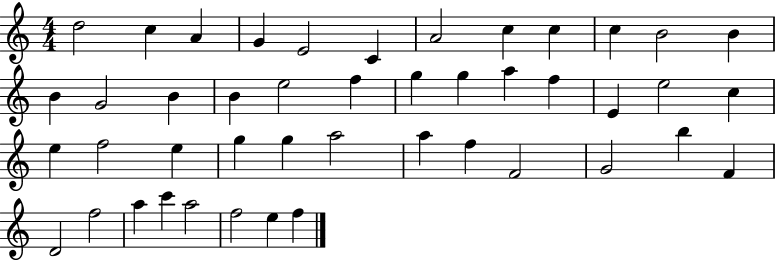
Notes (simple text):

D5/h C5/q A4/q G4/q E4/h C4/q A4/h C5/q C5/q C5/q B4/h B4/q B4/q G4/h B4/q B4/q E5/h F5/q G5/q G5/q A5/q F5/q E4/q E5/h C5/q E5/q F5/h E5/q G5/q G5/q A5/h A5/q F5/q F4/h G4/h B5/q F4/q D4/h F5/h A5/q C6/q A5/h F5/h E5/q F5/q